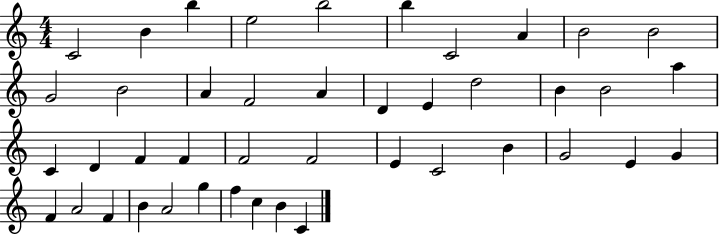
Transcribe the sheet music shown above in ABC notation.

X:1
T:
M:4/4
L:1/8
K:C
C4 B2 b2 | e4 b4 | b2 C4 A2 | B4 B4 |
G4 B4 | A2 F4 A2 | D2 E2 d4 | B2 B4 a2 |
C2 D2 F2 F2 | F4 F4 | E2 C4 B2 | G4 E2 G2 |
F2 A4 F2 | B2 A4 g2 | f2 c2 B2 C2 |]